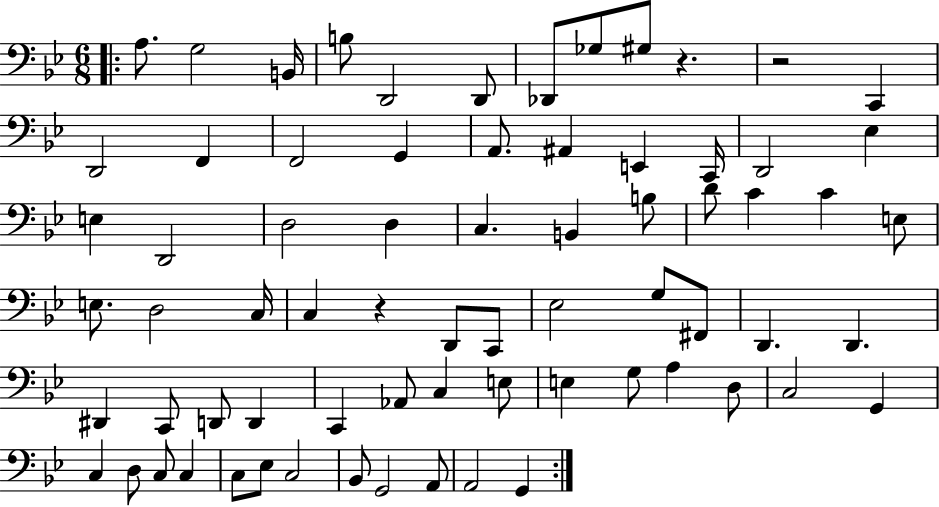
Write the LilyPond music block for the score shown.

{
  \clef bass
  \numericTimeSignature
  \time 6/8
  \key bes \major
  \repeat volta 2 { \bar ".|:" a8. g2 b,16 | b8 d,2 d,8 | des,8 ges8 gis8 r4. | r2 c,4 | \break d,2 f,4 | f,2 g,4 | a,8. ais,4 e,4 c,16 | d,2 ees4 | \break e4 d,2 | d2 d4 | c4. b,4 b8 | d'8 c'4 c'4 e8 | \break e8. d2 c16 | c4 r4 d,8 c,8 | ees2 g8 fis,8 | d,4. d,4. | \break dis,4 c,8 d,8 d,4 | c,4 aes,8 c4 e8 | e4 g8 a4 d8 | c2 g,4 | \break c4 d8 c8 c4 | c8 ees8 c2 | bes,8 g,2 a,8 | a,2 g,4 | \break }
}